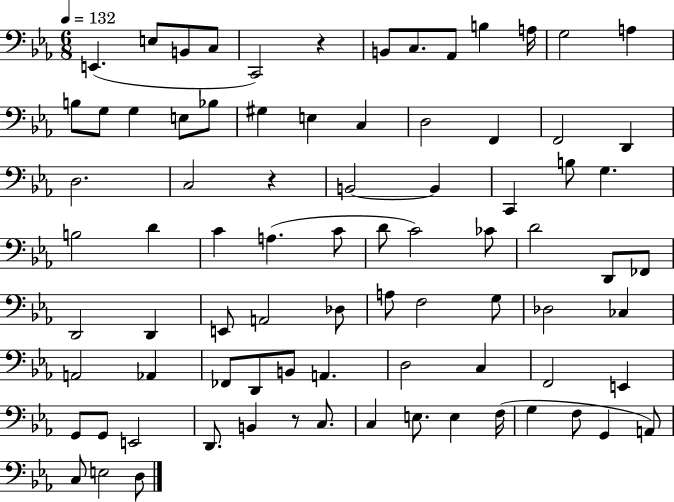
E2/q. E3/e B2/e C3/e C2/h R/q B2/e C3/e. Ab2/e B3/q A3/s G3/h A3/q B3/e G3/e G3/q E3/e Bb3/e G#3/q E3/q C3/q D3/h F2/q F2/h D2/q D3/h. C3/h R/q B2/h B2/q C2/q B3/e G3/q. B3/h D4/q C4/q A3/q. C4/e D4/e C4/h Cb4/e D4/h D2/e Fb2/e D2/h D2/q E2/e A2/h Db3/e A3/e F3/h G3/e Db3/h Cb3/q A2/h Ab2/q Fb2/e D2/e B2/e A2/q. D3/h C3/q F2/h E2/q G2/e G2/e E2/h D2/e. B2/q R/e C3/e. C3/q E3/e. E3/q F3/s G3/q F3/e G2/q A2/e C3/e E3/h D3/e